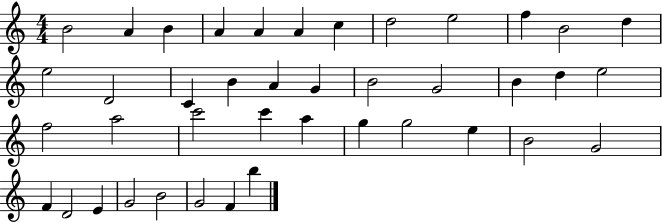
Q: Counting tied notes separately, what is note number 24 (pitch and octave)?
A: F5